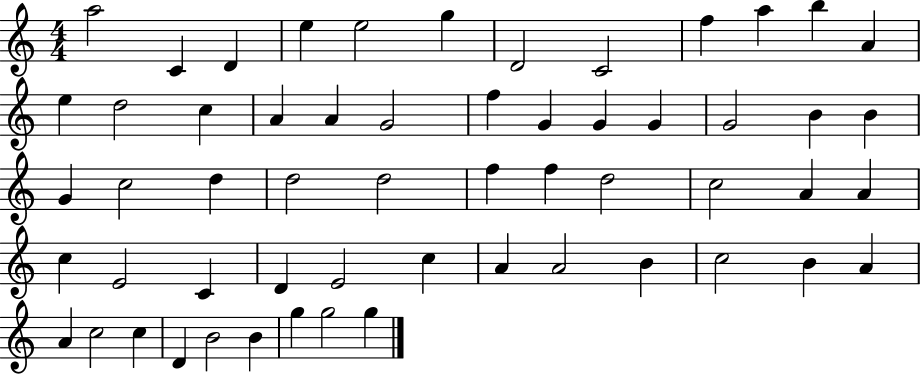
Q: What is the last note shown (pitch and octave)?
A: G5